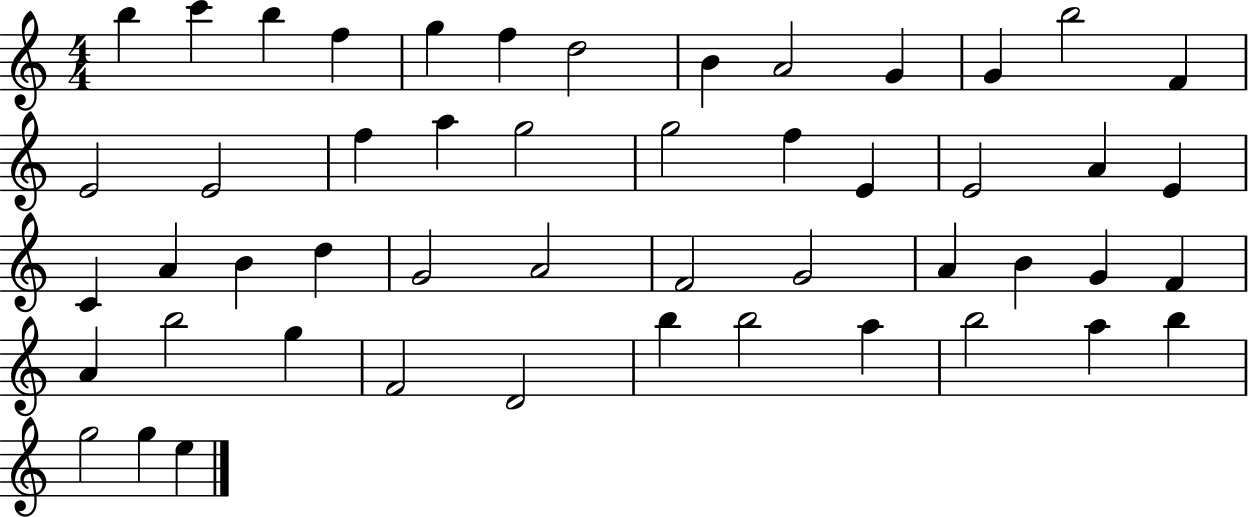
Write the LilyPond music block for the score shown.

{
  \clef treble
  \numericTimeSignature
  \time 4/4
  \key c \major
  b''4 c'''4 b''4 f''4 | g''4 f''4 d''2 | b'4 a'2 g'4 | g'4 b''2 f'4 | \break e'2 e'2 | f''4 a''4 g''2 | g''2 f''4 e'4 | e'2 a'4 e'4 | \break c'4 a'4 b'4 d''4 | g'2 a'2 | f'2 g'2 | a'4 b'4 g'4 f'4 | \break a'4 b''2 g''4 | f'2 d'2 | b''4 b''2 a''4 | b''2 a''4 b''4 | \break g''2 g''4 e''4 | \bar "|."
}